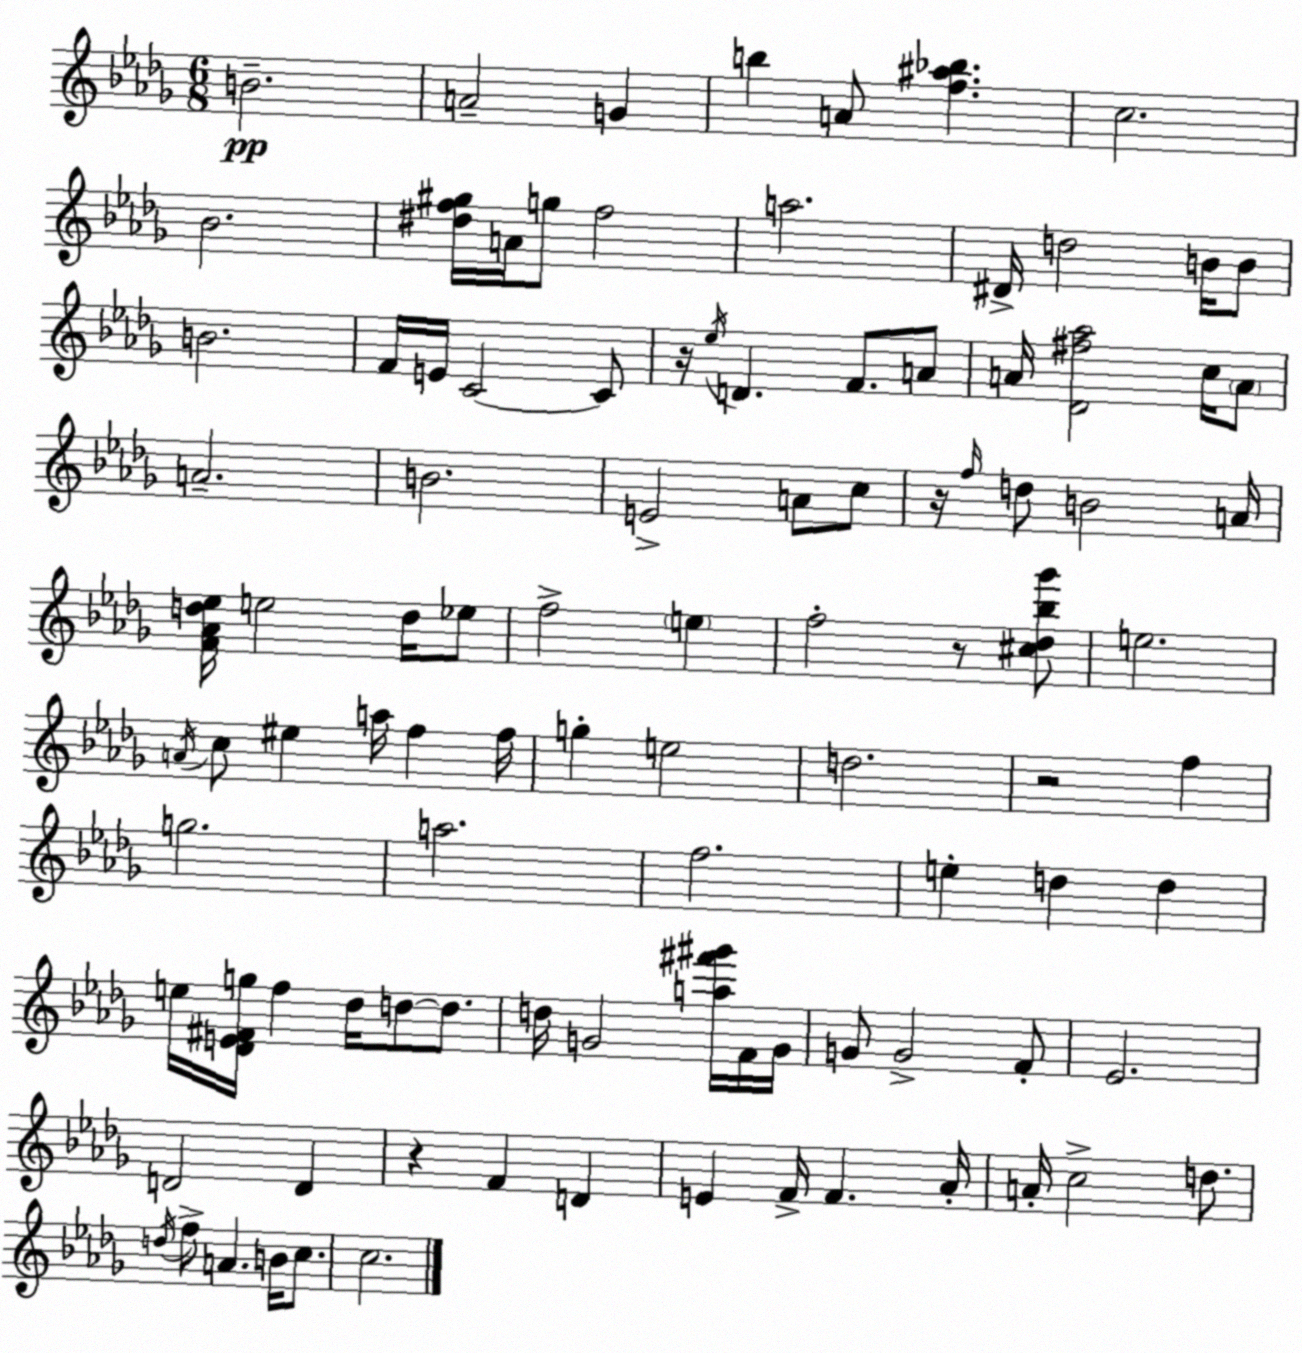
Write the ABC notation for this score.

X:1
T:
M:6/8
L:1/8
K:Bbm
!pp!!tenuto!=B6 | !tenuto!=A4 =G2 | =b2 =A [f^a_b]3 | c6 |
B6 | [^df^g]/2 =A/2 =g f4 | =a6 | !accent!^D/2 =d4 =B/2 =B |
=B6 | F/2 =E/2 C4- C | z/2 {/e/2} =D3 F3/2 =A | =A/2 [D^f_a]4 c/2 =A |
!tenuto!=A6 | =B6 | !accent!=E4 =A c | z/2 {f/2} =d =B4 =A/2 |
[FA=de]/2 =e4 =d/2 _e | !accent!f4 =e2 | .f4 z [^cdbg'] | =e6 |
{/=A/2} c ^e2 =a/2 f2 f/2 | .=g2 =e4 | =d6 | z4 f2 |
=g6 | =a6 | f6 | .=e2 =d2 =d2 |
=e/2 [D=E^F=g]/2 =f2 d/2 =d- =d3/2 | =d/2 =G4 [=a^f'^g']/2 =F/2 =G/2 | =G !accent!=G4 .F | E6 |
=D4 =D2 | z2 F2 =D2 | =E2 !accent!F/2 F3 .A/2 | .=A/2 !accent!c4 =d3/2 |
{/=d/2} !accent!f =A3 =B/2 c3/2 | c6 |]